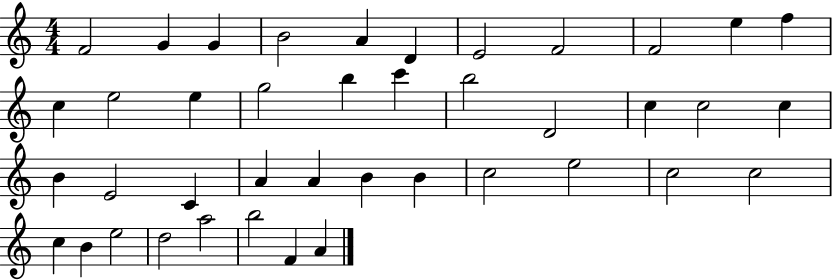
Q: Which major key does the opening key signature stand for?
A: C major